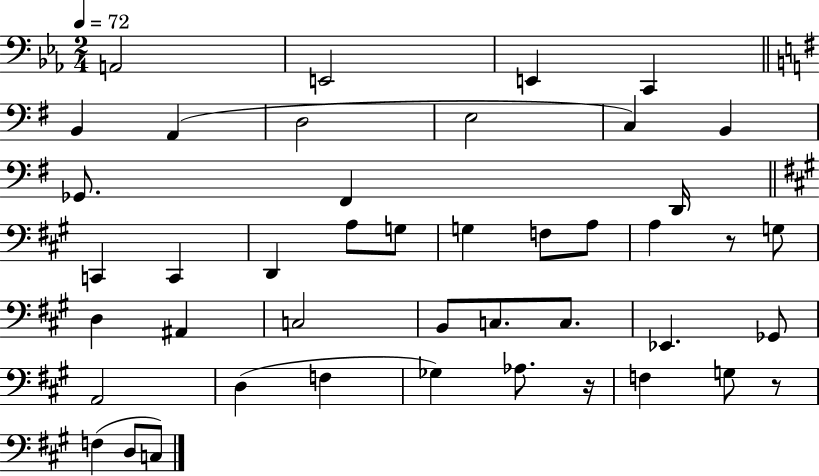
X:1
T:
M:2/4
L:1/8
Q:1/4=72
K:Eb clef=bass
=A,,4 | =E,,4 | =E,,2 C,,2 ||
K:Em clef=bass
B,,2 (A,,2 | D,4 | E,4 | C,2) B,,2 |
_G,,3/2 F,,2 D,,/2 ||
K:A clef=bass
=C,,2 =C,,2 | D,,2 A, =G, | =G,2 =F, A, | A,2 z =G, |
D,2 ^A,,2 | =C,4 | B,, =C,3/2 =C,3/2 | _E,,3 _G,, |
A,,4 | (D,2 =F,2 | _G,2) _A,3/2 z/2 | =F,2 =G, z |
(=F,2 D, =C,) |]